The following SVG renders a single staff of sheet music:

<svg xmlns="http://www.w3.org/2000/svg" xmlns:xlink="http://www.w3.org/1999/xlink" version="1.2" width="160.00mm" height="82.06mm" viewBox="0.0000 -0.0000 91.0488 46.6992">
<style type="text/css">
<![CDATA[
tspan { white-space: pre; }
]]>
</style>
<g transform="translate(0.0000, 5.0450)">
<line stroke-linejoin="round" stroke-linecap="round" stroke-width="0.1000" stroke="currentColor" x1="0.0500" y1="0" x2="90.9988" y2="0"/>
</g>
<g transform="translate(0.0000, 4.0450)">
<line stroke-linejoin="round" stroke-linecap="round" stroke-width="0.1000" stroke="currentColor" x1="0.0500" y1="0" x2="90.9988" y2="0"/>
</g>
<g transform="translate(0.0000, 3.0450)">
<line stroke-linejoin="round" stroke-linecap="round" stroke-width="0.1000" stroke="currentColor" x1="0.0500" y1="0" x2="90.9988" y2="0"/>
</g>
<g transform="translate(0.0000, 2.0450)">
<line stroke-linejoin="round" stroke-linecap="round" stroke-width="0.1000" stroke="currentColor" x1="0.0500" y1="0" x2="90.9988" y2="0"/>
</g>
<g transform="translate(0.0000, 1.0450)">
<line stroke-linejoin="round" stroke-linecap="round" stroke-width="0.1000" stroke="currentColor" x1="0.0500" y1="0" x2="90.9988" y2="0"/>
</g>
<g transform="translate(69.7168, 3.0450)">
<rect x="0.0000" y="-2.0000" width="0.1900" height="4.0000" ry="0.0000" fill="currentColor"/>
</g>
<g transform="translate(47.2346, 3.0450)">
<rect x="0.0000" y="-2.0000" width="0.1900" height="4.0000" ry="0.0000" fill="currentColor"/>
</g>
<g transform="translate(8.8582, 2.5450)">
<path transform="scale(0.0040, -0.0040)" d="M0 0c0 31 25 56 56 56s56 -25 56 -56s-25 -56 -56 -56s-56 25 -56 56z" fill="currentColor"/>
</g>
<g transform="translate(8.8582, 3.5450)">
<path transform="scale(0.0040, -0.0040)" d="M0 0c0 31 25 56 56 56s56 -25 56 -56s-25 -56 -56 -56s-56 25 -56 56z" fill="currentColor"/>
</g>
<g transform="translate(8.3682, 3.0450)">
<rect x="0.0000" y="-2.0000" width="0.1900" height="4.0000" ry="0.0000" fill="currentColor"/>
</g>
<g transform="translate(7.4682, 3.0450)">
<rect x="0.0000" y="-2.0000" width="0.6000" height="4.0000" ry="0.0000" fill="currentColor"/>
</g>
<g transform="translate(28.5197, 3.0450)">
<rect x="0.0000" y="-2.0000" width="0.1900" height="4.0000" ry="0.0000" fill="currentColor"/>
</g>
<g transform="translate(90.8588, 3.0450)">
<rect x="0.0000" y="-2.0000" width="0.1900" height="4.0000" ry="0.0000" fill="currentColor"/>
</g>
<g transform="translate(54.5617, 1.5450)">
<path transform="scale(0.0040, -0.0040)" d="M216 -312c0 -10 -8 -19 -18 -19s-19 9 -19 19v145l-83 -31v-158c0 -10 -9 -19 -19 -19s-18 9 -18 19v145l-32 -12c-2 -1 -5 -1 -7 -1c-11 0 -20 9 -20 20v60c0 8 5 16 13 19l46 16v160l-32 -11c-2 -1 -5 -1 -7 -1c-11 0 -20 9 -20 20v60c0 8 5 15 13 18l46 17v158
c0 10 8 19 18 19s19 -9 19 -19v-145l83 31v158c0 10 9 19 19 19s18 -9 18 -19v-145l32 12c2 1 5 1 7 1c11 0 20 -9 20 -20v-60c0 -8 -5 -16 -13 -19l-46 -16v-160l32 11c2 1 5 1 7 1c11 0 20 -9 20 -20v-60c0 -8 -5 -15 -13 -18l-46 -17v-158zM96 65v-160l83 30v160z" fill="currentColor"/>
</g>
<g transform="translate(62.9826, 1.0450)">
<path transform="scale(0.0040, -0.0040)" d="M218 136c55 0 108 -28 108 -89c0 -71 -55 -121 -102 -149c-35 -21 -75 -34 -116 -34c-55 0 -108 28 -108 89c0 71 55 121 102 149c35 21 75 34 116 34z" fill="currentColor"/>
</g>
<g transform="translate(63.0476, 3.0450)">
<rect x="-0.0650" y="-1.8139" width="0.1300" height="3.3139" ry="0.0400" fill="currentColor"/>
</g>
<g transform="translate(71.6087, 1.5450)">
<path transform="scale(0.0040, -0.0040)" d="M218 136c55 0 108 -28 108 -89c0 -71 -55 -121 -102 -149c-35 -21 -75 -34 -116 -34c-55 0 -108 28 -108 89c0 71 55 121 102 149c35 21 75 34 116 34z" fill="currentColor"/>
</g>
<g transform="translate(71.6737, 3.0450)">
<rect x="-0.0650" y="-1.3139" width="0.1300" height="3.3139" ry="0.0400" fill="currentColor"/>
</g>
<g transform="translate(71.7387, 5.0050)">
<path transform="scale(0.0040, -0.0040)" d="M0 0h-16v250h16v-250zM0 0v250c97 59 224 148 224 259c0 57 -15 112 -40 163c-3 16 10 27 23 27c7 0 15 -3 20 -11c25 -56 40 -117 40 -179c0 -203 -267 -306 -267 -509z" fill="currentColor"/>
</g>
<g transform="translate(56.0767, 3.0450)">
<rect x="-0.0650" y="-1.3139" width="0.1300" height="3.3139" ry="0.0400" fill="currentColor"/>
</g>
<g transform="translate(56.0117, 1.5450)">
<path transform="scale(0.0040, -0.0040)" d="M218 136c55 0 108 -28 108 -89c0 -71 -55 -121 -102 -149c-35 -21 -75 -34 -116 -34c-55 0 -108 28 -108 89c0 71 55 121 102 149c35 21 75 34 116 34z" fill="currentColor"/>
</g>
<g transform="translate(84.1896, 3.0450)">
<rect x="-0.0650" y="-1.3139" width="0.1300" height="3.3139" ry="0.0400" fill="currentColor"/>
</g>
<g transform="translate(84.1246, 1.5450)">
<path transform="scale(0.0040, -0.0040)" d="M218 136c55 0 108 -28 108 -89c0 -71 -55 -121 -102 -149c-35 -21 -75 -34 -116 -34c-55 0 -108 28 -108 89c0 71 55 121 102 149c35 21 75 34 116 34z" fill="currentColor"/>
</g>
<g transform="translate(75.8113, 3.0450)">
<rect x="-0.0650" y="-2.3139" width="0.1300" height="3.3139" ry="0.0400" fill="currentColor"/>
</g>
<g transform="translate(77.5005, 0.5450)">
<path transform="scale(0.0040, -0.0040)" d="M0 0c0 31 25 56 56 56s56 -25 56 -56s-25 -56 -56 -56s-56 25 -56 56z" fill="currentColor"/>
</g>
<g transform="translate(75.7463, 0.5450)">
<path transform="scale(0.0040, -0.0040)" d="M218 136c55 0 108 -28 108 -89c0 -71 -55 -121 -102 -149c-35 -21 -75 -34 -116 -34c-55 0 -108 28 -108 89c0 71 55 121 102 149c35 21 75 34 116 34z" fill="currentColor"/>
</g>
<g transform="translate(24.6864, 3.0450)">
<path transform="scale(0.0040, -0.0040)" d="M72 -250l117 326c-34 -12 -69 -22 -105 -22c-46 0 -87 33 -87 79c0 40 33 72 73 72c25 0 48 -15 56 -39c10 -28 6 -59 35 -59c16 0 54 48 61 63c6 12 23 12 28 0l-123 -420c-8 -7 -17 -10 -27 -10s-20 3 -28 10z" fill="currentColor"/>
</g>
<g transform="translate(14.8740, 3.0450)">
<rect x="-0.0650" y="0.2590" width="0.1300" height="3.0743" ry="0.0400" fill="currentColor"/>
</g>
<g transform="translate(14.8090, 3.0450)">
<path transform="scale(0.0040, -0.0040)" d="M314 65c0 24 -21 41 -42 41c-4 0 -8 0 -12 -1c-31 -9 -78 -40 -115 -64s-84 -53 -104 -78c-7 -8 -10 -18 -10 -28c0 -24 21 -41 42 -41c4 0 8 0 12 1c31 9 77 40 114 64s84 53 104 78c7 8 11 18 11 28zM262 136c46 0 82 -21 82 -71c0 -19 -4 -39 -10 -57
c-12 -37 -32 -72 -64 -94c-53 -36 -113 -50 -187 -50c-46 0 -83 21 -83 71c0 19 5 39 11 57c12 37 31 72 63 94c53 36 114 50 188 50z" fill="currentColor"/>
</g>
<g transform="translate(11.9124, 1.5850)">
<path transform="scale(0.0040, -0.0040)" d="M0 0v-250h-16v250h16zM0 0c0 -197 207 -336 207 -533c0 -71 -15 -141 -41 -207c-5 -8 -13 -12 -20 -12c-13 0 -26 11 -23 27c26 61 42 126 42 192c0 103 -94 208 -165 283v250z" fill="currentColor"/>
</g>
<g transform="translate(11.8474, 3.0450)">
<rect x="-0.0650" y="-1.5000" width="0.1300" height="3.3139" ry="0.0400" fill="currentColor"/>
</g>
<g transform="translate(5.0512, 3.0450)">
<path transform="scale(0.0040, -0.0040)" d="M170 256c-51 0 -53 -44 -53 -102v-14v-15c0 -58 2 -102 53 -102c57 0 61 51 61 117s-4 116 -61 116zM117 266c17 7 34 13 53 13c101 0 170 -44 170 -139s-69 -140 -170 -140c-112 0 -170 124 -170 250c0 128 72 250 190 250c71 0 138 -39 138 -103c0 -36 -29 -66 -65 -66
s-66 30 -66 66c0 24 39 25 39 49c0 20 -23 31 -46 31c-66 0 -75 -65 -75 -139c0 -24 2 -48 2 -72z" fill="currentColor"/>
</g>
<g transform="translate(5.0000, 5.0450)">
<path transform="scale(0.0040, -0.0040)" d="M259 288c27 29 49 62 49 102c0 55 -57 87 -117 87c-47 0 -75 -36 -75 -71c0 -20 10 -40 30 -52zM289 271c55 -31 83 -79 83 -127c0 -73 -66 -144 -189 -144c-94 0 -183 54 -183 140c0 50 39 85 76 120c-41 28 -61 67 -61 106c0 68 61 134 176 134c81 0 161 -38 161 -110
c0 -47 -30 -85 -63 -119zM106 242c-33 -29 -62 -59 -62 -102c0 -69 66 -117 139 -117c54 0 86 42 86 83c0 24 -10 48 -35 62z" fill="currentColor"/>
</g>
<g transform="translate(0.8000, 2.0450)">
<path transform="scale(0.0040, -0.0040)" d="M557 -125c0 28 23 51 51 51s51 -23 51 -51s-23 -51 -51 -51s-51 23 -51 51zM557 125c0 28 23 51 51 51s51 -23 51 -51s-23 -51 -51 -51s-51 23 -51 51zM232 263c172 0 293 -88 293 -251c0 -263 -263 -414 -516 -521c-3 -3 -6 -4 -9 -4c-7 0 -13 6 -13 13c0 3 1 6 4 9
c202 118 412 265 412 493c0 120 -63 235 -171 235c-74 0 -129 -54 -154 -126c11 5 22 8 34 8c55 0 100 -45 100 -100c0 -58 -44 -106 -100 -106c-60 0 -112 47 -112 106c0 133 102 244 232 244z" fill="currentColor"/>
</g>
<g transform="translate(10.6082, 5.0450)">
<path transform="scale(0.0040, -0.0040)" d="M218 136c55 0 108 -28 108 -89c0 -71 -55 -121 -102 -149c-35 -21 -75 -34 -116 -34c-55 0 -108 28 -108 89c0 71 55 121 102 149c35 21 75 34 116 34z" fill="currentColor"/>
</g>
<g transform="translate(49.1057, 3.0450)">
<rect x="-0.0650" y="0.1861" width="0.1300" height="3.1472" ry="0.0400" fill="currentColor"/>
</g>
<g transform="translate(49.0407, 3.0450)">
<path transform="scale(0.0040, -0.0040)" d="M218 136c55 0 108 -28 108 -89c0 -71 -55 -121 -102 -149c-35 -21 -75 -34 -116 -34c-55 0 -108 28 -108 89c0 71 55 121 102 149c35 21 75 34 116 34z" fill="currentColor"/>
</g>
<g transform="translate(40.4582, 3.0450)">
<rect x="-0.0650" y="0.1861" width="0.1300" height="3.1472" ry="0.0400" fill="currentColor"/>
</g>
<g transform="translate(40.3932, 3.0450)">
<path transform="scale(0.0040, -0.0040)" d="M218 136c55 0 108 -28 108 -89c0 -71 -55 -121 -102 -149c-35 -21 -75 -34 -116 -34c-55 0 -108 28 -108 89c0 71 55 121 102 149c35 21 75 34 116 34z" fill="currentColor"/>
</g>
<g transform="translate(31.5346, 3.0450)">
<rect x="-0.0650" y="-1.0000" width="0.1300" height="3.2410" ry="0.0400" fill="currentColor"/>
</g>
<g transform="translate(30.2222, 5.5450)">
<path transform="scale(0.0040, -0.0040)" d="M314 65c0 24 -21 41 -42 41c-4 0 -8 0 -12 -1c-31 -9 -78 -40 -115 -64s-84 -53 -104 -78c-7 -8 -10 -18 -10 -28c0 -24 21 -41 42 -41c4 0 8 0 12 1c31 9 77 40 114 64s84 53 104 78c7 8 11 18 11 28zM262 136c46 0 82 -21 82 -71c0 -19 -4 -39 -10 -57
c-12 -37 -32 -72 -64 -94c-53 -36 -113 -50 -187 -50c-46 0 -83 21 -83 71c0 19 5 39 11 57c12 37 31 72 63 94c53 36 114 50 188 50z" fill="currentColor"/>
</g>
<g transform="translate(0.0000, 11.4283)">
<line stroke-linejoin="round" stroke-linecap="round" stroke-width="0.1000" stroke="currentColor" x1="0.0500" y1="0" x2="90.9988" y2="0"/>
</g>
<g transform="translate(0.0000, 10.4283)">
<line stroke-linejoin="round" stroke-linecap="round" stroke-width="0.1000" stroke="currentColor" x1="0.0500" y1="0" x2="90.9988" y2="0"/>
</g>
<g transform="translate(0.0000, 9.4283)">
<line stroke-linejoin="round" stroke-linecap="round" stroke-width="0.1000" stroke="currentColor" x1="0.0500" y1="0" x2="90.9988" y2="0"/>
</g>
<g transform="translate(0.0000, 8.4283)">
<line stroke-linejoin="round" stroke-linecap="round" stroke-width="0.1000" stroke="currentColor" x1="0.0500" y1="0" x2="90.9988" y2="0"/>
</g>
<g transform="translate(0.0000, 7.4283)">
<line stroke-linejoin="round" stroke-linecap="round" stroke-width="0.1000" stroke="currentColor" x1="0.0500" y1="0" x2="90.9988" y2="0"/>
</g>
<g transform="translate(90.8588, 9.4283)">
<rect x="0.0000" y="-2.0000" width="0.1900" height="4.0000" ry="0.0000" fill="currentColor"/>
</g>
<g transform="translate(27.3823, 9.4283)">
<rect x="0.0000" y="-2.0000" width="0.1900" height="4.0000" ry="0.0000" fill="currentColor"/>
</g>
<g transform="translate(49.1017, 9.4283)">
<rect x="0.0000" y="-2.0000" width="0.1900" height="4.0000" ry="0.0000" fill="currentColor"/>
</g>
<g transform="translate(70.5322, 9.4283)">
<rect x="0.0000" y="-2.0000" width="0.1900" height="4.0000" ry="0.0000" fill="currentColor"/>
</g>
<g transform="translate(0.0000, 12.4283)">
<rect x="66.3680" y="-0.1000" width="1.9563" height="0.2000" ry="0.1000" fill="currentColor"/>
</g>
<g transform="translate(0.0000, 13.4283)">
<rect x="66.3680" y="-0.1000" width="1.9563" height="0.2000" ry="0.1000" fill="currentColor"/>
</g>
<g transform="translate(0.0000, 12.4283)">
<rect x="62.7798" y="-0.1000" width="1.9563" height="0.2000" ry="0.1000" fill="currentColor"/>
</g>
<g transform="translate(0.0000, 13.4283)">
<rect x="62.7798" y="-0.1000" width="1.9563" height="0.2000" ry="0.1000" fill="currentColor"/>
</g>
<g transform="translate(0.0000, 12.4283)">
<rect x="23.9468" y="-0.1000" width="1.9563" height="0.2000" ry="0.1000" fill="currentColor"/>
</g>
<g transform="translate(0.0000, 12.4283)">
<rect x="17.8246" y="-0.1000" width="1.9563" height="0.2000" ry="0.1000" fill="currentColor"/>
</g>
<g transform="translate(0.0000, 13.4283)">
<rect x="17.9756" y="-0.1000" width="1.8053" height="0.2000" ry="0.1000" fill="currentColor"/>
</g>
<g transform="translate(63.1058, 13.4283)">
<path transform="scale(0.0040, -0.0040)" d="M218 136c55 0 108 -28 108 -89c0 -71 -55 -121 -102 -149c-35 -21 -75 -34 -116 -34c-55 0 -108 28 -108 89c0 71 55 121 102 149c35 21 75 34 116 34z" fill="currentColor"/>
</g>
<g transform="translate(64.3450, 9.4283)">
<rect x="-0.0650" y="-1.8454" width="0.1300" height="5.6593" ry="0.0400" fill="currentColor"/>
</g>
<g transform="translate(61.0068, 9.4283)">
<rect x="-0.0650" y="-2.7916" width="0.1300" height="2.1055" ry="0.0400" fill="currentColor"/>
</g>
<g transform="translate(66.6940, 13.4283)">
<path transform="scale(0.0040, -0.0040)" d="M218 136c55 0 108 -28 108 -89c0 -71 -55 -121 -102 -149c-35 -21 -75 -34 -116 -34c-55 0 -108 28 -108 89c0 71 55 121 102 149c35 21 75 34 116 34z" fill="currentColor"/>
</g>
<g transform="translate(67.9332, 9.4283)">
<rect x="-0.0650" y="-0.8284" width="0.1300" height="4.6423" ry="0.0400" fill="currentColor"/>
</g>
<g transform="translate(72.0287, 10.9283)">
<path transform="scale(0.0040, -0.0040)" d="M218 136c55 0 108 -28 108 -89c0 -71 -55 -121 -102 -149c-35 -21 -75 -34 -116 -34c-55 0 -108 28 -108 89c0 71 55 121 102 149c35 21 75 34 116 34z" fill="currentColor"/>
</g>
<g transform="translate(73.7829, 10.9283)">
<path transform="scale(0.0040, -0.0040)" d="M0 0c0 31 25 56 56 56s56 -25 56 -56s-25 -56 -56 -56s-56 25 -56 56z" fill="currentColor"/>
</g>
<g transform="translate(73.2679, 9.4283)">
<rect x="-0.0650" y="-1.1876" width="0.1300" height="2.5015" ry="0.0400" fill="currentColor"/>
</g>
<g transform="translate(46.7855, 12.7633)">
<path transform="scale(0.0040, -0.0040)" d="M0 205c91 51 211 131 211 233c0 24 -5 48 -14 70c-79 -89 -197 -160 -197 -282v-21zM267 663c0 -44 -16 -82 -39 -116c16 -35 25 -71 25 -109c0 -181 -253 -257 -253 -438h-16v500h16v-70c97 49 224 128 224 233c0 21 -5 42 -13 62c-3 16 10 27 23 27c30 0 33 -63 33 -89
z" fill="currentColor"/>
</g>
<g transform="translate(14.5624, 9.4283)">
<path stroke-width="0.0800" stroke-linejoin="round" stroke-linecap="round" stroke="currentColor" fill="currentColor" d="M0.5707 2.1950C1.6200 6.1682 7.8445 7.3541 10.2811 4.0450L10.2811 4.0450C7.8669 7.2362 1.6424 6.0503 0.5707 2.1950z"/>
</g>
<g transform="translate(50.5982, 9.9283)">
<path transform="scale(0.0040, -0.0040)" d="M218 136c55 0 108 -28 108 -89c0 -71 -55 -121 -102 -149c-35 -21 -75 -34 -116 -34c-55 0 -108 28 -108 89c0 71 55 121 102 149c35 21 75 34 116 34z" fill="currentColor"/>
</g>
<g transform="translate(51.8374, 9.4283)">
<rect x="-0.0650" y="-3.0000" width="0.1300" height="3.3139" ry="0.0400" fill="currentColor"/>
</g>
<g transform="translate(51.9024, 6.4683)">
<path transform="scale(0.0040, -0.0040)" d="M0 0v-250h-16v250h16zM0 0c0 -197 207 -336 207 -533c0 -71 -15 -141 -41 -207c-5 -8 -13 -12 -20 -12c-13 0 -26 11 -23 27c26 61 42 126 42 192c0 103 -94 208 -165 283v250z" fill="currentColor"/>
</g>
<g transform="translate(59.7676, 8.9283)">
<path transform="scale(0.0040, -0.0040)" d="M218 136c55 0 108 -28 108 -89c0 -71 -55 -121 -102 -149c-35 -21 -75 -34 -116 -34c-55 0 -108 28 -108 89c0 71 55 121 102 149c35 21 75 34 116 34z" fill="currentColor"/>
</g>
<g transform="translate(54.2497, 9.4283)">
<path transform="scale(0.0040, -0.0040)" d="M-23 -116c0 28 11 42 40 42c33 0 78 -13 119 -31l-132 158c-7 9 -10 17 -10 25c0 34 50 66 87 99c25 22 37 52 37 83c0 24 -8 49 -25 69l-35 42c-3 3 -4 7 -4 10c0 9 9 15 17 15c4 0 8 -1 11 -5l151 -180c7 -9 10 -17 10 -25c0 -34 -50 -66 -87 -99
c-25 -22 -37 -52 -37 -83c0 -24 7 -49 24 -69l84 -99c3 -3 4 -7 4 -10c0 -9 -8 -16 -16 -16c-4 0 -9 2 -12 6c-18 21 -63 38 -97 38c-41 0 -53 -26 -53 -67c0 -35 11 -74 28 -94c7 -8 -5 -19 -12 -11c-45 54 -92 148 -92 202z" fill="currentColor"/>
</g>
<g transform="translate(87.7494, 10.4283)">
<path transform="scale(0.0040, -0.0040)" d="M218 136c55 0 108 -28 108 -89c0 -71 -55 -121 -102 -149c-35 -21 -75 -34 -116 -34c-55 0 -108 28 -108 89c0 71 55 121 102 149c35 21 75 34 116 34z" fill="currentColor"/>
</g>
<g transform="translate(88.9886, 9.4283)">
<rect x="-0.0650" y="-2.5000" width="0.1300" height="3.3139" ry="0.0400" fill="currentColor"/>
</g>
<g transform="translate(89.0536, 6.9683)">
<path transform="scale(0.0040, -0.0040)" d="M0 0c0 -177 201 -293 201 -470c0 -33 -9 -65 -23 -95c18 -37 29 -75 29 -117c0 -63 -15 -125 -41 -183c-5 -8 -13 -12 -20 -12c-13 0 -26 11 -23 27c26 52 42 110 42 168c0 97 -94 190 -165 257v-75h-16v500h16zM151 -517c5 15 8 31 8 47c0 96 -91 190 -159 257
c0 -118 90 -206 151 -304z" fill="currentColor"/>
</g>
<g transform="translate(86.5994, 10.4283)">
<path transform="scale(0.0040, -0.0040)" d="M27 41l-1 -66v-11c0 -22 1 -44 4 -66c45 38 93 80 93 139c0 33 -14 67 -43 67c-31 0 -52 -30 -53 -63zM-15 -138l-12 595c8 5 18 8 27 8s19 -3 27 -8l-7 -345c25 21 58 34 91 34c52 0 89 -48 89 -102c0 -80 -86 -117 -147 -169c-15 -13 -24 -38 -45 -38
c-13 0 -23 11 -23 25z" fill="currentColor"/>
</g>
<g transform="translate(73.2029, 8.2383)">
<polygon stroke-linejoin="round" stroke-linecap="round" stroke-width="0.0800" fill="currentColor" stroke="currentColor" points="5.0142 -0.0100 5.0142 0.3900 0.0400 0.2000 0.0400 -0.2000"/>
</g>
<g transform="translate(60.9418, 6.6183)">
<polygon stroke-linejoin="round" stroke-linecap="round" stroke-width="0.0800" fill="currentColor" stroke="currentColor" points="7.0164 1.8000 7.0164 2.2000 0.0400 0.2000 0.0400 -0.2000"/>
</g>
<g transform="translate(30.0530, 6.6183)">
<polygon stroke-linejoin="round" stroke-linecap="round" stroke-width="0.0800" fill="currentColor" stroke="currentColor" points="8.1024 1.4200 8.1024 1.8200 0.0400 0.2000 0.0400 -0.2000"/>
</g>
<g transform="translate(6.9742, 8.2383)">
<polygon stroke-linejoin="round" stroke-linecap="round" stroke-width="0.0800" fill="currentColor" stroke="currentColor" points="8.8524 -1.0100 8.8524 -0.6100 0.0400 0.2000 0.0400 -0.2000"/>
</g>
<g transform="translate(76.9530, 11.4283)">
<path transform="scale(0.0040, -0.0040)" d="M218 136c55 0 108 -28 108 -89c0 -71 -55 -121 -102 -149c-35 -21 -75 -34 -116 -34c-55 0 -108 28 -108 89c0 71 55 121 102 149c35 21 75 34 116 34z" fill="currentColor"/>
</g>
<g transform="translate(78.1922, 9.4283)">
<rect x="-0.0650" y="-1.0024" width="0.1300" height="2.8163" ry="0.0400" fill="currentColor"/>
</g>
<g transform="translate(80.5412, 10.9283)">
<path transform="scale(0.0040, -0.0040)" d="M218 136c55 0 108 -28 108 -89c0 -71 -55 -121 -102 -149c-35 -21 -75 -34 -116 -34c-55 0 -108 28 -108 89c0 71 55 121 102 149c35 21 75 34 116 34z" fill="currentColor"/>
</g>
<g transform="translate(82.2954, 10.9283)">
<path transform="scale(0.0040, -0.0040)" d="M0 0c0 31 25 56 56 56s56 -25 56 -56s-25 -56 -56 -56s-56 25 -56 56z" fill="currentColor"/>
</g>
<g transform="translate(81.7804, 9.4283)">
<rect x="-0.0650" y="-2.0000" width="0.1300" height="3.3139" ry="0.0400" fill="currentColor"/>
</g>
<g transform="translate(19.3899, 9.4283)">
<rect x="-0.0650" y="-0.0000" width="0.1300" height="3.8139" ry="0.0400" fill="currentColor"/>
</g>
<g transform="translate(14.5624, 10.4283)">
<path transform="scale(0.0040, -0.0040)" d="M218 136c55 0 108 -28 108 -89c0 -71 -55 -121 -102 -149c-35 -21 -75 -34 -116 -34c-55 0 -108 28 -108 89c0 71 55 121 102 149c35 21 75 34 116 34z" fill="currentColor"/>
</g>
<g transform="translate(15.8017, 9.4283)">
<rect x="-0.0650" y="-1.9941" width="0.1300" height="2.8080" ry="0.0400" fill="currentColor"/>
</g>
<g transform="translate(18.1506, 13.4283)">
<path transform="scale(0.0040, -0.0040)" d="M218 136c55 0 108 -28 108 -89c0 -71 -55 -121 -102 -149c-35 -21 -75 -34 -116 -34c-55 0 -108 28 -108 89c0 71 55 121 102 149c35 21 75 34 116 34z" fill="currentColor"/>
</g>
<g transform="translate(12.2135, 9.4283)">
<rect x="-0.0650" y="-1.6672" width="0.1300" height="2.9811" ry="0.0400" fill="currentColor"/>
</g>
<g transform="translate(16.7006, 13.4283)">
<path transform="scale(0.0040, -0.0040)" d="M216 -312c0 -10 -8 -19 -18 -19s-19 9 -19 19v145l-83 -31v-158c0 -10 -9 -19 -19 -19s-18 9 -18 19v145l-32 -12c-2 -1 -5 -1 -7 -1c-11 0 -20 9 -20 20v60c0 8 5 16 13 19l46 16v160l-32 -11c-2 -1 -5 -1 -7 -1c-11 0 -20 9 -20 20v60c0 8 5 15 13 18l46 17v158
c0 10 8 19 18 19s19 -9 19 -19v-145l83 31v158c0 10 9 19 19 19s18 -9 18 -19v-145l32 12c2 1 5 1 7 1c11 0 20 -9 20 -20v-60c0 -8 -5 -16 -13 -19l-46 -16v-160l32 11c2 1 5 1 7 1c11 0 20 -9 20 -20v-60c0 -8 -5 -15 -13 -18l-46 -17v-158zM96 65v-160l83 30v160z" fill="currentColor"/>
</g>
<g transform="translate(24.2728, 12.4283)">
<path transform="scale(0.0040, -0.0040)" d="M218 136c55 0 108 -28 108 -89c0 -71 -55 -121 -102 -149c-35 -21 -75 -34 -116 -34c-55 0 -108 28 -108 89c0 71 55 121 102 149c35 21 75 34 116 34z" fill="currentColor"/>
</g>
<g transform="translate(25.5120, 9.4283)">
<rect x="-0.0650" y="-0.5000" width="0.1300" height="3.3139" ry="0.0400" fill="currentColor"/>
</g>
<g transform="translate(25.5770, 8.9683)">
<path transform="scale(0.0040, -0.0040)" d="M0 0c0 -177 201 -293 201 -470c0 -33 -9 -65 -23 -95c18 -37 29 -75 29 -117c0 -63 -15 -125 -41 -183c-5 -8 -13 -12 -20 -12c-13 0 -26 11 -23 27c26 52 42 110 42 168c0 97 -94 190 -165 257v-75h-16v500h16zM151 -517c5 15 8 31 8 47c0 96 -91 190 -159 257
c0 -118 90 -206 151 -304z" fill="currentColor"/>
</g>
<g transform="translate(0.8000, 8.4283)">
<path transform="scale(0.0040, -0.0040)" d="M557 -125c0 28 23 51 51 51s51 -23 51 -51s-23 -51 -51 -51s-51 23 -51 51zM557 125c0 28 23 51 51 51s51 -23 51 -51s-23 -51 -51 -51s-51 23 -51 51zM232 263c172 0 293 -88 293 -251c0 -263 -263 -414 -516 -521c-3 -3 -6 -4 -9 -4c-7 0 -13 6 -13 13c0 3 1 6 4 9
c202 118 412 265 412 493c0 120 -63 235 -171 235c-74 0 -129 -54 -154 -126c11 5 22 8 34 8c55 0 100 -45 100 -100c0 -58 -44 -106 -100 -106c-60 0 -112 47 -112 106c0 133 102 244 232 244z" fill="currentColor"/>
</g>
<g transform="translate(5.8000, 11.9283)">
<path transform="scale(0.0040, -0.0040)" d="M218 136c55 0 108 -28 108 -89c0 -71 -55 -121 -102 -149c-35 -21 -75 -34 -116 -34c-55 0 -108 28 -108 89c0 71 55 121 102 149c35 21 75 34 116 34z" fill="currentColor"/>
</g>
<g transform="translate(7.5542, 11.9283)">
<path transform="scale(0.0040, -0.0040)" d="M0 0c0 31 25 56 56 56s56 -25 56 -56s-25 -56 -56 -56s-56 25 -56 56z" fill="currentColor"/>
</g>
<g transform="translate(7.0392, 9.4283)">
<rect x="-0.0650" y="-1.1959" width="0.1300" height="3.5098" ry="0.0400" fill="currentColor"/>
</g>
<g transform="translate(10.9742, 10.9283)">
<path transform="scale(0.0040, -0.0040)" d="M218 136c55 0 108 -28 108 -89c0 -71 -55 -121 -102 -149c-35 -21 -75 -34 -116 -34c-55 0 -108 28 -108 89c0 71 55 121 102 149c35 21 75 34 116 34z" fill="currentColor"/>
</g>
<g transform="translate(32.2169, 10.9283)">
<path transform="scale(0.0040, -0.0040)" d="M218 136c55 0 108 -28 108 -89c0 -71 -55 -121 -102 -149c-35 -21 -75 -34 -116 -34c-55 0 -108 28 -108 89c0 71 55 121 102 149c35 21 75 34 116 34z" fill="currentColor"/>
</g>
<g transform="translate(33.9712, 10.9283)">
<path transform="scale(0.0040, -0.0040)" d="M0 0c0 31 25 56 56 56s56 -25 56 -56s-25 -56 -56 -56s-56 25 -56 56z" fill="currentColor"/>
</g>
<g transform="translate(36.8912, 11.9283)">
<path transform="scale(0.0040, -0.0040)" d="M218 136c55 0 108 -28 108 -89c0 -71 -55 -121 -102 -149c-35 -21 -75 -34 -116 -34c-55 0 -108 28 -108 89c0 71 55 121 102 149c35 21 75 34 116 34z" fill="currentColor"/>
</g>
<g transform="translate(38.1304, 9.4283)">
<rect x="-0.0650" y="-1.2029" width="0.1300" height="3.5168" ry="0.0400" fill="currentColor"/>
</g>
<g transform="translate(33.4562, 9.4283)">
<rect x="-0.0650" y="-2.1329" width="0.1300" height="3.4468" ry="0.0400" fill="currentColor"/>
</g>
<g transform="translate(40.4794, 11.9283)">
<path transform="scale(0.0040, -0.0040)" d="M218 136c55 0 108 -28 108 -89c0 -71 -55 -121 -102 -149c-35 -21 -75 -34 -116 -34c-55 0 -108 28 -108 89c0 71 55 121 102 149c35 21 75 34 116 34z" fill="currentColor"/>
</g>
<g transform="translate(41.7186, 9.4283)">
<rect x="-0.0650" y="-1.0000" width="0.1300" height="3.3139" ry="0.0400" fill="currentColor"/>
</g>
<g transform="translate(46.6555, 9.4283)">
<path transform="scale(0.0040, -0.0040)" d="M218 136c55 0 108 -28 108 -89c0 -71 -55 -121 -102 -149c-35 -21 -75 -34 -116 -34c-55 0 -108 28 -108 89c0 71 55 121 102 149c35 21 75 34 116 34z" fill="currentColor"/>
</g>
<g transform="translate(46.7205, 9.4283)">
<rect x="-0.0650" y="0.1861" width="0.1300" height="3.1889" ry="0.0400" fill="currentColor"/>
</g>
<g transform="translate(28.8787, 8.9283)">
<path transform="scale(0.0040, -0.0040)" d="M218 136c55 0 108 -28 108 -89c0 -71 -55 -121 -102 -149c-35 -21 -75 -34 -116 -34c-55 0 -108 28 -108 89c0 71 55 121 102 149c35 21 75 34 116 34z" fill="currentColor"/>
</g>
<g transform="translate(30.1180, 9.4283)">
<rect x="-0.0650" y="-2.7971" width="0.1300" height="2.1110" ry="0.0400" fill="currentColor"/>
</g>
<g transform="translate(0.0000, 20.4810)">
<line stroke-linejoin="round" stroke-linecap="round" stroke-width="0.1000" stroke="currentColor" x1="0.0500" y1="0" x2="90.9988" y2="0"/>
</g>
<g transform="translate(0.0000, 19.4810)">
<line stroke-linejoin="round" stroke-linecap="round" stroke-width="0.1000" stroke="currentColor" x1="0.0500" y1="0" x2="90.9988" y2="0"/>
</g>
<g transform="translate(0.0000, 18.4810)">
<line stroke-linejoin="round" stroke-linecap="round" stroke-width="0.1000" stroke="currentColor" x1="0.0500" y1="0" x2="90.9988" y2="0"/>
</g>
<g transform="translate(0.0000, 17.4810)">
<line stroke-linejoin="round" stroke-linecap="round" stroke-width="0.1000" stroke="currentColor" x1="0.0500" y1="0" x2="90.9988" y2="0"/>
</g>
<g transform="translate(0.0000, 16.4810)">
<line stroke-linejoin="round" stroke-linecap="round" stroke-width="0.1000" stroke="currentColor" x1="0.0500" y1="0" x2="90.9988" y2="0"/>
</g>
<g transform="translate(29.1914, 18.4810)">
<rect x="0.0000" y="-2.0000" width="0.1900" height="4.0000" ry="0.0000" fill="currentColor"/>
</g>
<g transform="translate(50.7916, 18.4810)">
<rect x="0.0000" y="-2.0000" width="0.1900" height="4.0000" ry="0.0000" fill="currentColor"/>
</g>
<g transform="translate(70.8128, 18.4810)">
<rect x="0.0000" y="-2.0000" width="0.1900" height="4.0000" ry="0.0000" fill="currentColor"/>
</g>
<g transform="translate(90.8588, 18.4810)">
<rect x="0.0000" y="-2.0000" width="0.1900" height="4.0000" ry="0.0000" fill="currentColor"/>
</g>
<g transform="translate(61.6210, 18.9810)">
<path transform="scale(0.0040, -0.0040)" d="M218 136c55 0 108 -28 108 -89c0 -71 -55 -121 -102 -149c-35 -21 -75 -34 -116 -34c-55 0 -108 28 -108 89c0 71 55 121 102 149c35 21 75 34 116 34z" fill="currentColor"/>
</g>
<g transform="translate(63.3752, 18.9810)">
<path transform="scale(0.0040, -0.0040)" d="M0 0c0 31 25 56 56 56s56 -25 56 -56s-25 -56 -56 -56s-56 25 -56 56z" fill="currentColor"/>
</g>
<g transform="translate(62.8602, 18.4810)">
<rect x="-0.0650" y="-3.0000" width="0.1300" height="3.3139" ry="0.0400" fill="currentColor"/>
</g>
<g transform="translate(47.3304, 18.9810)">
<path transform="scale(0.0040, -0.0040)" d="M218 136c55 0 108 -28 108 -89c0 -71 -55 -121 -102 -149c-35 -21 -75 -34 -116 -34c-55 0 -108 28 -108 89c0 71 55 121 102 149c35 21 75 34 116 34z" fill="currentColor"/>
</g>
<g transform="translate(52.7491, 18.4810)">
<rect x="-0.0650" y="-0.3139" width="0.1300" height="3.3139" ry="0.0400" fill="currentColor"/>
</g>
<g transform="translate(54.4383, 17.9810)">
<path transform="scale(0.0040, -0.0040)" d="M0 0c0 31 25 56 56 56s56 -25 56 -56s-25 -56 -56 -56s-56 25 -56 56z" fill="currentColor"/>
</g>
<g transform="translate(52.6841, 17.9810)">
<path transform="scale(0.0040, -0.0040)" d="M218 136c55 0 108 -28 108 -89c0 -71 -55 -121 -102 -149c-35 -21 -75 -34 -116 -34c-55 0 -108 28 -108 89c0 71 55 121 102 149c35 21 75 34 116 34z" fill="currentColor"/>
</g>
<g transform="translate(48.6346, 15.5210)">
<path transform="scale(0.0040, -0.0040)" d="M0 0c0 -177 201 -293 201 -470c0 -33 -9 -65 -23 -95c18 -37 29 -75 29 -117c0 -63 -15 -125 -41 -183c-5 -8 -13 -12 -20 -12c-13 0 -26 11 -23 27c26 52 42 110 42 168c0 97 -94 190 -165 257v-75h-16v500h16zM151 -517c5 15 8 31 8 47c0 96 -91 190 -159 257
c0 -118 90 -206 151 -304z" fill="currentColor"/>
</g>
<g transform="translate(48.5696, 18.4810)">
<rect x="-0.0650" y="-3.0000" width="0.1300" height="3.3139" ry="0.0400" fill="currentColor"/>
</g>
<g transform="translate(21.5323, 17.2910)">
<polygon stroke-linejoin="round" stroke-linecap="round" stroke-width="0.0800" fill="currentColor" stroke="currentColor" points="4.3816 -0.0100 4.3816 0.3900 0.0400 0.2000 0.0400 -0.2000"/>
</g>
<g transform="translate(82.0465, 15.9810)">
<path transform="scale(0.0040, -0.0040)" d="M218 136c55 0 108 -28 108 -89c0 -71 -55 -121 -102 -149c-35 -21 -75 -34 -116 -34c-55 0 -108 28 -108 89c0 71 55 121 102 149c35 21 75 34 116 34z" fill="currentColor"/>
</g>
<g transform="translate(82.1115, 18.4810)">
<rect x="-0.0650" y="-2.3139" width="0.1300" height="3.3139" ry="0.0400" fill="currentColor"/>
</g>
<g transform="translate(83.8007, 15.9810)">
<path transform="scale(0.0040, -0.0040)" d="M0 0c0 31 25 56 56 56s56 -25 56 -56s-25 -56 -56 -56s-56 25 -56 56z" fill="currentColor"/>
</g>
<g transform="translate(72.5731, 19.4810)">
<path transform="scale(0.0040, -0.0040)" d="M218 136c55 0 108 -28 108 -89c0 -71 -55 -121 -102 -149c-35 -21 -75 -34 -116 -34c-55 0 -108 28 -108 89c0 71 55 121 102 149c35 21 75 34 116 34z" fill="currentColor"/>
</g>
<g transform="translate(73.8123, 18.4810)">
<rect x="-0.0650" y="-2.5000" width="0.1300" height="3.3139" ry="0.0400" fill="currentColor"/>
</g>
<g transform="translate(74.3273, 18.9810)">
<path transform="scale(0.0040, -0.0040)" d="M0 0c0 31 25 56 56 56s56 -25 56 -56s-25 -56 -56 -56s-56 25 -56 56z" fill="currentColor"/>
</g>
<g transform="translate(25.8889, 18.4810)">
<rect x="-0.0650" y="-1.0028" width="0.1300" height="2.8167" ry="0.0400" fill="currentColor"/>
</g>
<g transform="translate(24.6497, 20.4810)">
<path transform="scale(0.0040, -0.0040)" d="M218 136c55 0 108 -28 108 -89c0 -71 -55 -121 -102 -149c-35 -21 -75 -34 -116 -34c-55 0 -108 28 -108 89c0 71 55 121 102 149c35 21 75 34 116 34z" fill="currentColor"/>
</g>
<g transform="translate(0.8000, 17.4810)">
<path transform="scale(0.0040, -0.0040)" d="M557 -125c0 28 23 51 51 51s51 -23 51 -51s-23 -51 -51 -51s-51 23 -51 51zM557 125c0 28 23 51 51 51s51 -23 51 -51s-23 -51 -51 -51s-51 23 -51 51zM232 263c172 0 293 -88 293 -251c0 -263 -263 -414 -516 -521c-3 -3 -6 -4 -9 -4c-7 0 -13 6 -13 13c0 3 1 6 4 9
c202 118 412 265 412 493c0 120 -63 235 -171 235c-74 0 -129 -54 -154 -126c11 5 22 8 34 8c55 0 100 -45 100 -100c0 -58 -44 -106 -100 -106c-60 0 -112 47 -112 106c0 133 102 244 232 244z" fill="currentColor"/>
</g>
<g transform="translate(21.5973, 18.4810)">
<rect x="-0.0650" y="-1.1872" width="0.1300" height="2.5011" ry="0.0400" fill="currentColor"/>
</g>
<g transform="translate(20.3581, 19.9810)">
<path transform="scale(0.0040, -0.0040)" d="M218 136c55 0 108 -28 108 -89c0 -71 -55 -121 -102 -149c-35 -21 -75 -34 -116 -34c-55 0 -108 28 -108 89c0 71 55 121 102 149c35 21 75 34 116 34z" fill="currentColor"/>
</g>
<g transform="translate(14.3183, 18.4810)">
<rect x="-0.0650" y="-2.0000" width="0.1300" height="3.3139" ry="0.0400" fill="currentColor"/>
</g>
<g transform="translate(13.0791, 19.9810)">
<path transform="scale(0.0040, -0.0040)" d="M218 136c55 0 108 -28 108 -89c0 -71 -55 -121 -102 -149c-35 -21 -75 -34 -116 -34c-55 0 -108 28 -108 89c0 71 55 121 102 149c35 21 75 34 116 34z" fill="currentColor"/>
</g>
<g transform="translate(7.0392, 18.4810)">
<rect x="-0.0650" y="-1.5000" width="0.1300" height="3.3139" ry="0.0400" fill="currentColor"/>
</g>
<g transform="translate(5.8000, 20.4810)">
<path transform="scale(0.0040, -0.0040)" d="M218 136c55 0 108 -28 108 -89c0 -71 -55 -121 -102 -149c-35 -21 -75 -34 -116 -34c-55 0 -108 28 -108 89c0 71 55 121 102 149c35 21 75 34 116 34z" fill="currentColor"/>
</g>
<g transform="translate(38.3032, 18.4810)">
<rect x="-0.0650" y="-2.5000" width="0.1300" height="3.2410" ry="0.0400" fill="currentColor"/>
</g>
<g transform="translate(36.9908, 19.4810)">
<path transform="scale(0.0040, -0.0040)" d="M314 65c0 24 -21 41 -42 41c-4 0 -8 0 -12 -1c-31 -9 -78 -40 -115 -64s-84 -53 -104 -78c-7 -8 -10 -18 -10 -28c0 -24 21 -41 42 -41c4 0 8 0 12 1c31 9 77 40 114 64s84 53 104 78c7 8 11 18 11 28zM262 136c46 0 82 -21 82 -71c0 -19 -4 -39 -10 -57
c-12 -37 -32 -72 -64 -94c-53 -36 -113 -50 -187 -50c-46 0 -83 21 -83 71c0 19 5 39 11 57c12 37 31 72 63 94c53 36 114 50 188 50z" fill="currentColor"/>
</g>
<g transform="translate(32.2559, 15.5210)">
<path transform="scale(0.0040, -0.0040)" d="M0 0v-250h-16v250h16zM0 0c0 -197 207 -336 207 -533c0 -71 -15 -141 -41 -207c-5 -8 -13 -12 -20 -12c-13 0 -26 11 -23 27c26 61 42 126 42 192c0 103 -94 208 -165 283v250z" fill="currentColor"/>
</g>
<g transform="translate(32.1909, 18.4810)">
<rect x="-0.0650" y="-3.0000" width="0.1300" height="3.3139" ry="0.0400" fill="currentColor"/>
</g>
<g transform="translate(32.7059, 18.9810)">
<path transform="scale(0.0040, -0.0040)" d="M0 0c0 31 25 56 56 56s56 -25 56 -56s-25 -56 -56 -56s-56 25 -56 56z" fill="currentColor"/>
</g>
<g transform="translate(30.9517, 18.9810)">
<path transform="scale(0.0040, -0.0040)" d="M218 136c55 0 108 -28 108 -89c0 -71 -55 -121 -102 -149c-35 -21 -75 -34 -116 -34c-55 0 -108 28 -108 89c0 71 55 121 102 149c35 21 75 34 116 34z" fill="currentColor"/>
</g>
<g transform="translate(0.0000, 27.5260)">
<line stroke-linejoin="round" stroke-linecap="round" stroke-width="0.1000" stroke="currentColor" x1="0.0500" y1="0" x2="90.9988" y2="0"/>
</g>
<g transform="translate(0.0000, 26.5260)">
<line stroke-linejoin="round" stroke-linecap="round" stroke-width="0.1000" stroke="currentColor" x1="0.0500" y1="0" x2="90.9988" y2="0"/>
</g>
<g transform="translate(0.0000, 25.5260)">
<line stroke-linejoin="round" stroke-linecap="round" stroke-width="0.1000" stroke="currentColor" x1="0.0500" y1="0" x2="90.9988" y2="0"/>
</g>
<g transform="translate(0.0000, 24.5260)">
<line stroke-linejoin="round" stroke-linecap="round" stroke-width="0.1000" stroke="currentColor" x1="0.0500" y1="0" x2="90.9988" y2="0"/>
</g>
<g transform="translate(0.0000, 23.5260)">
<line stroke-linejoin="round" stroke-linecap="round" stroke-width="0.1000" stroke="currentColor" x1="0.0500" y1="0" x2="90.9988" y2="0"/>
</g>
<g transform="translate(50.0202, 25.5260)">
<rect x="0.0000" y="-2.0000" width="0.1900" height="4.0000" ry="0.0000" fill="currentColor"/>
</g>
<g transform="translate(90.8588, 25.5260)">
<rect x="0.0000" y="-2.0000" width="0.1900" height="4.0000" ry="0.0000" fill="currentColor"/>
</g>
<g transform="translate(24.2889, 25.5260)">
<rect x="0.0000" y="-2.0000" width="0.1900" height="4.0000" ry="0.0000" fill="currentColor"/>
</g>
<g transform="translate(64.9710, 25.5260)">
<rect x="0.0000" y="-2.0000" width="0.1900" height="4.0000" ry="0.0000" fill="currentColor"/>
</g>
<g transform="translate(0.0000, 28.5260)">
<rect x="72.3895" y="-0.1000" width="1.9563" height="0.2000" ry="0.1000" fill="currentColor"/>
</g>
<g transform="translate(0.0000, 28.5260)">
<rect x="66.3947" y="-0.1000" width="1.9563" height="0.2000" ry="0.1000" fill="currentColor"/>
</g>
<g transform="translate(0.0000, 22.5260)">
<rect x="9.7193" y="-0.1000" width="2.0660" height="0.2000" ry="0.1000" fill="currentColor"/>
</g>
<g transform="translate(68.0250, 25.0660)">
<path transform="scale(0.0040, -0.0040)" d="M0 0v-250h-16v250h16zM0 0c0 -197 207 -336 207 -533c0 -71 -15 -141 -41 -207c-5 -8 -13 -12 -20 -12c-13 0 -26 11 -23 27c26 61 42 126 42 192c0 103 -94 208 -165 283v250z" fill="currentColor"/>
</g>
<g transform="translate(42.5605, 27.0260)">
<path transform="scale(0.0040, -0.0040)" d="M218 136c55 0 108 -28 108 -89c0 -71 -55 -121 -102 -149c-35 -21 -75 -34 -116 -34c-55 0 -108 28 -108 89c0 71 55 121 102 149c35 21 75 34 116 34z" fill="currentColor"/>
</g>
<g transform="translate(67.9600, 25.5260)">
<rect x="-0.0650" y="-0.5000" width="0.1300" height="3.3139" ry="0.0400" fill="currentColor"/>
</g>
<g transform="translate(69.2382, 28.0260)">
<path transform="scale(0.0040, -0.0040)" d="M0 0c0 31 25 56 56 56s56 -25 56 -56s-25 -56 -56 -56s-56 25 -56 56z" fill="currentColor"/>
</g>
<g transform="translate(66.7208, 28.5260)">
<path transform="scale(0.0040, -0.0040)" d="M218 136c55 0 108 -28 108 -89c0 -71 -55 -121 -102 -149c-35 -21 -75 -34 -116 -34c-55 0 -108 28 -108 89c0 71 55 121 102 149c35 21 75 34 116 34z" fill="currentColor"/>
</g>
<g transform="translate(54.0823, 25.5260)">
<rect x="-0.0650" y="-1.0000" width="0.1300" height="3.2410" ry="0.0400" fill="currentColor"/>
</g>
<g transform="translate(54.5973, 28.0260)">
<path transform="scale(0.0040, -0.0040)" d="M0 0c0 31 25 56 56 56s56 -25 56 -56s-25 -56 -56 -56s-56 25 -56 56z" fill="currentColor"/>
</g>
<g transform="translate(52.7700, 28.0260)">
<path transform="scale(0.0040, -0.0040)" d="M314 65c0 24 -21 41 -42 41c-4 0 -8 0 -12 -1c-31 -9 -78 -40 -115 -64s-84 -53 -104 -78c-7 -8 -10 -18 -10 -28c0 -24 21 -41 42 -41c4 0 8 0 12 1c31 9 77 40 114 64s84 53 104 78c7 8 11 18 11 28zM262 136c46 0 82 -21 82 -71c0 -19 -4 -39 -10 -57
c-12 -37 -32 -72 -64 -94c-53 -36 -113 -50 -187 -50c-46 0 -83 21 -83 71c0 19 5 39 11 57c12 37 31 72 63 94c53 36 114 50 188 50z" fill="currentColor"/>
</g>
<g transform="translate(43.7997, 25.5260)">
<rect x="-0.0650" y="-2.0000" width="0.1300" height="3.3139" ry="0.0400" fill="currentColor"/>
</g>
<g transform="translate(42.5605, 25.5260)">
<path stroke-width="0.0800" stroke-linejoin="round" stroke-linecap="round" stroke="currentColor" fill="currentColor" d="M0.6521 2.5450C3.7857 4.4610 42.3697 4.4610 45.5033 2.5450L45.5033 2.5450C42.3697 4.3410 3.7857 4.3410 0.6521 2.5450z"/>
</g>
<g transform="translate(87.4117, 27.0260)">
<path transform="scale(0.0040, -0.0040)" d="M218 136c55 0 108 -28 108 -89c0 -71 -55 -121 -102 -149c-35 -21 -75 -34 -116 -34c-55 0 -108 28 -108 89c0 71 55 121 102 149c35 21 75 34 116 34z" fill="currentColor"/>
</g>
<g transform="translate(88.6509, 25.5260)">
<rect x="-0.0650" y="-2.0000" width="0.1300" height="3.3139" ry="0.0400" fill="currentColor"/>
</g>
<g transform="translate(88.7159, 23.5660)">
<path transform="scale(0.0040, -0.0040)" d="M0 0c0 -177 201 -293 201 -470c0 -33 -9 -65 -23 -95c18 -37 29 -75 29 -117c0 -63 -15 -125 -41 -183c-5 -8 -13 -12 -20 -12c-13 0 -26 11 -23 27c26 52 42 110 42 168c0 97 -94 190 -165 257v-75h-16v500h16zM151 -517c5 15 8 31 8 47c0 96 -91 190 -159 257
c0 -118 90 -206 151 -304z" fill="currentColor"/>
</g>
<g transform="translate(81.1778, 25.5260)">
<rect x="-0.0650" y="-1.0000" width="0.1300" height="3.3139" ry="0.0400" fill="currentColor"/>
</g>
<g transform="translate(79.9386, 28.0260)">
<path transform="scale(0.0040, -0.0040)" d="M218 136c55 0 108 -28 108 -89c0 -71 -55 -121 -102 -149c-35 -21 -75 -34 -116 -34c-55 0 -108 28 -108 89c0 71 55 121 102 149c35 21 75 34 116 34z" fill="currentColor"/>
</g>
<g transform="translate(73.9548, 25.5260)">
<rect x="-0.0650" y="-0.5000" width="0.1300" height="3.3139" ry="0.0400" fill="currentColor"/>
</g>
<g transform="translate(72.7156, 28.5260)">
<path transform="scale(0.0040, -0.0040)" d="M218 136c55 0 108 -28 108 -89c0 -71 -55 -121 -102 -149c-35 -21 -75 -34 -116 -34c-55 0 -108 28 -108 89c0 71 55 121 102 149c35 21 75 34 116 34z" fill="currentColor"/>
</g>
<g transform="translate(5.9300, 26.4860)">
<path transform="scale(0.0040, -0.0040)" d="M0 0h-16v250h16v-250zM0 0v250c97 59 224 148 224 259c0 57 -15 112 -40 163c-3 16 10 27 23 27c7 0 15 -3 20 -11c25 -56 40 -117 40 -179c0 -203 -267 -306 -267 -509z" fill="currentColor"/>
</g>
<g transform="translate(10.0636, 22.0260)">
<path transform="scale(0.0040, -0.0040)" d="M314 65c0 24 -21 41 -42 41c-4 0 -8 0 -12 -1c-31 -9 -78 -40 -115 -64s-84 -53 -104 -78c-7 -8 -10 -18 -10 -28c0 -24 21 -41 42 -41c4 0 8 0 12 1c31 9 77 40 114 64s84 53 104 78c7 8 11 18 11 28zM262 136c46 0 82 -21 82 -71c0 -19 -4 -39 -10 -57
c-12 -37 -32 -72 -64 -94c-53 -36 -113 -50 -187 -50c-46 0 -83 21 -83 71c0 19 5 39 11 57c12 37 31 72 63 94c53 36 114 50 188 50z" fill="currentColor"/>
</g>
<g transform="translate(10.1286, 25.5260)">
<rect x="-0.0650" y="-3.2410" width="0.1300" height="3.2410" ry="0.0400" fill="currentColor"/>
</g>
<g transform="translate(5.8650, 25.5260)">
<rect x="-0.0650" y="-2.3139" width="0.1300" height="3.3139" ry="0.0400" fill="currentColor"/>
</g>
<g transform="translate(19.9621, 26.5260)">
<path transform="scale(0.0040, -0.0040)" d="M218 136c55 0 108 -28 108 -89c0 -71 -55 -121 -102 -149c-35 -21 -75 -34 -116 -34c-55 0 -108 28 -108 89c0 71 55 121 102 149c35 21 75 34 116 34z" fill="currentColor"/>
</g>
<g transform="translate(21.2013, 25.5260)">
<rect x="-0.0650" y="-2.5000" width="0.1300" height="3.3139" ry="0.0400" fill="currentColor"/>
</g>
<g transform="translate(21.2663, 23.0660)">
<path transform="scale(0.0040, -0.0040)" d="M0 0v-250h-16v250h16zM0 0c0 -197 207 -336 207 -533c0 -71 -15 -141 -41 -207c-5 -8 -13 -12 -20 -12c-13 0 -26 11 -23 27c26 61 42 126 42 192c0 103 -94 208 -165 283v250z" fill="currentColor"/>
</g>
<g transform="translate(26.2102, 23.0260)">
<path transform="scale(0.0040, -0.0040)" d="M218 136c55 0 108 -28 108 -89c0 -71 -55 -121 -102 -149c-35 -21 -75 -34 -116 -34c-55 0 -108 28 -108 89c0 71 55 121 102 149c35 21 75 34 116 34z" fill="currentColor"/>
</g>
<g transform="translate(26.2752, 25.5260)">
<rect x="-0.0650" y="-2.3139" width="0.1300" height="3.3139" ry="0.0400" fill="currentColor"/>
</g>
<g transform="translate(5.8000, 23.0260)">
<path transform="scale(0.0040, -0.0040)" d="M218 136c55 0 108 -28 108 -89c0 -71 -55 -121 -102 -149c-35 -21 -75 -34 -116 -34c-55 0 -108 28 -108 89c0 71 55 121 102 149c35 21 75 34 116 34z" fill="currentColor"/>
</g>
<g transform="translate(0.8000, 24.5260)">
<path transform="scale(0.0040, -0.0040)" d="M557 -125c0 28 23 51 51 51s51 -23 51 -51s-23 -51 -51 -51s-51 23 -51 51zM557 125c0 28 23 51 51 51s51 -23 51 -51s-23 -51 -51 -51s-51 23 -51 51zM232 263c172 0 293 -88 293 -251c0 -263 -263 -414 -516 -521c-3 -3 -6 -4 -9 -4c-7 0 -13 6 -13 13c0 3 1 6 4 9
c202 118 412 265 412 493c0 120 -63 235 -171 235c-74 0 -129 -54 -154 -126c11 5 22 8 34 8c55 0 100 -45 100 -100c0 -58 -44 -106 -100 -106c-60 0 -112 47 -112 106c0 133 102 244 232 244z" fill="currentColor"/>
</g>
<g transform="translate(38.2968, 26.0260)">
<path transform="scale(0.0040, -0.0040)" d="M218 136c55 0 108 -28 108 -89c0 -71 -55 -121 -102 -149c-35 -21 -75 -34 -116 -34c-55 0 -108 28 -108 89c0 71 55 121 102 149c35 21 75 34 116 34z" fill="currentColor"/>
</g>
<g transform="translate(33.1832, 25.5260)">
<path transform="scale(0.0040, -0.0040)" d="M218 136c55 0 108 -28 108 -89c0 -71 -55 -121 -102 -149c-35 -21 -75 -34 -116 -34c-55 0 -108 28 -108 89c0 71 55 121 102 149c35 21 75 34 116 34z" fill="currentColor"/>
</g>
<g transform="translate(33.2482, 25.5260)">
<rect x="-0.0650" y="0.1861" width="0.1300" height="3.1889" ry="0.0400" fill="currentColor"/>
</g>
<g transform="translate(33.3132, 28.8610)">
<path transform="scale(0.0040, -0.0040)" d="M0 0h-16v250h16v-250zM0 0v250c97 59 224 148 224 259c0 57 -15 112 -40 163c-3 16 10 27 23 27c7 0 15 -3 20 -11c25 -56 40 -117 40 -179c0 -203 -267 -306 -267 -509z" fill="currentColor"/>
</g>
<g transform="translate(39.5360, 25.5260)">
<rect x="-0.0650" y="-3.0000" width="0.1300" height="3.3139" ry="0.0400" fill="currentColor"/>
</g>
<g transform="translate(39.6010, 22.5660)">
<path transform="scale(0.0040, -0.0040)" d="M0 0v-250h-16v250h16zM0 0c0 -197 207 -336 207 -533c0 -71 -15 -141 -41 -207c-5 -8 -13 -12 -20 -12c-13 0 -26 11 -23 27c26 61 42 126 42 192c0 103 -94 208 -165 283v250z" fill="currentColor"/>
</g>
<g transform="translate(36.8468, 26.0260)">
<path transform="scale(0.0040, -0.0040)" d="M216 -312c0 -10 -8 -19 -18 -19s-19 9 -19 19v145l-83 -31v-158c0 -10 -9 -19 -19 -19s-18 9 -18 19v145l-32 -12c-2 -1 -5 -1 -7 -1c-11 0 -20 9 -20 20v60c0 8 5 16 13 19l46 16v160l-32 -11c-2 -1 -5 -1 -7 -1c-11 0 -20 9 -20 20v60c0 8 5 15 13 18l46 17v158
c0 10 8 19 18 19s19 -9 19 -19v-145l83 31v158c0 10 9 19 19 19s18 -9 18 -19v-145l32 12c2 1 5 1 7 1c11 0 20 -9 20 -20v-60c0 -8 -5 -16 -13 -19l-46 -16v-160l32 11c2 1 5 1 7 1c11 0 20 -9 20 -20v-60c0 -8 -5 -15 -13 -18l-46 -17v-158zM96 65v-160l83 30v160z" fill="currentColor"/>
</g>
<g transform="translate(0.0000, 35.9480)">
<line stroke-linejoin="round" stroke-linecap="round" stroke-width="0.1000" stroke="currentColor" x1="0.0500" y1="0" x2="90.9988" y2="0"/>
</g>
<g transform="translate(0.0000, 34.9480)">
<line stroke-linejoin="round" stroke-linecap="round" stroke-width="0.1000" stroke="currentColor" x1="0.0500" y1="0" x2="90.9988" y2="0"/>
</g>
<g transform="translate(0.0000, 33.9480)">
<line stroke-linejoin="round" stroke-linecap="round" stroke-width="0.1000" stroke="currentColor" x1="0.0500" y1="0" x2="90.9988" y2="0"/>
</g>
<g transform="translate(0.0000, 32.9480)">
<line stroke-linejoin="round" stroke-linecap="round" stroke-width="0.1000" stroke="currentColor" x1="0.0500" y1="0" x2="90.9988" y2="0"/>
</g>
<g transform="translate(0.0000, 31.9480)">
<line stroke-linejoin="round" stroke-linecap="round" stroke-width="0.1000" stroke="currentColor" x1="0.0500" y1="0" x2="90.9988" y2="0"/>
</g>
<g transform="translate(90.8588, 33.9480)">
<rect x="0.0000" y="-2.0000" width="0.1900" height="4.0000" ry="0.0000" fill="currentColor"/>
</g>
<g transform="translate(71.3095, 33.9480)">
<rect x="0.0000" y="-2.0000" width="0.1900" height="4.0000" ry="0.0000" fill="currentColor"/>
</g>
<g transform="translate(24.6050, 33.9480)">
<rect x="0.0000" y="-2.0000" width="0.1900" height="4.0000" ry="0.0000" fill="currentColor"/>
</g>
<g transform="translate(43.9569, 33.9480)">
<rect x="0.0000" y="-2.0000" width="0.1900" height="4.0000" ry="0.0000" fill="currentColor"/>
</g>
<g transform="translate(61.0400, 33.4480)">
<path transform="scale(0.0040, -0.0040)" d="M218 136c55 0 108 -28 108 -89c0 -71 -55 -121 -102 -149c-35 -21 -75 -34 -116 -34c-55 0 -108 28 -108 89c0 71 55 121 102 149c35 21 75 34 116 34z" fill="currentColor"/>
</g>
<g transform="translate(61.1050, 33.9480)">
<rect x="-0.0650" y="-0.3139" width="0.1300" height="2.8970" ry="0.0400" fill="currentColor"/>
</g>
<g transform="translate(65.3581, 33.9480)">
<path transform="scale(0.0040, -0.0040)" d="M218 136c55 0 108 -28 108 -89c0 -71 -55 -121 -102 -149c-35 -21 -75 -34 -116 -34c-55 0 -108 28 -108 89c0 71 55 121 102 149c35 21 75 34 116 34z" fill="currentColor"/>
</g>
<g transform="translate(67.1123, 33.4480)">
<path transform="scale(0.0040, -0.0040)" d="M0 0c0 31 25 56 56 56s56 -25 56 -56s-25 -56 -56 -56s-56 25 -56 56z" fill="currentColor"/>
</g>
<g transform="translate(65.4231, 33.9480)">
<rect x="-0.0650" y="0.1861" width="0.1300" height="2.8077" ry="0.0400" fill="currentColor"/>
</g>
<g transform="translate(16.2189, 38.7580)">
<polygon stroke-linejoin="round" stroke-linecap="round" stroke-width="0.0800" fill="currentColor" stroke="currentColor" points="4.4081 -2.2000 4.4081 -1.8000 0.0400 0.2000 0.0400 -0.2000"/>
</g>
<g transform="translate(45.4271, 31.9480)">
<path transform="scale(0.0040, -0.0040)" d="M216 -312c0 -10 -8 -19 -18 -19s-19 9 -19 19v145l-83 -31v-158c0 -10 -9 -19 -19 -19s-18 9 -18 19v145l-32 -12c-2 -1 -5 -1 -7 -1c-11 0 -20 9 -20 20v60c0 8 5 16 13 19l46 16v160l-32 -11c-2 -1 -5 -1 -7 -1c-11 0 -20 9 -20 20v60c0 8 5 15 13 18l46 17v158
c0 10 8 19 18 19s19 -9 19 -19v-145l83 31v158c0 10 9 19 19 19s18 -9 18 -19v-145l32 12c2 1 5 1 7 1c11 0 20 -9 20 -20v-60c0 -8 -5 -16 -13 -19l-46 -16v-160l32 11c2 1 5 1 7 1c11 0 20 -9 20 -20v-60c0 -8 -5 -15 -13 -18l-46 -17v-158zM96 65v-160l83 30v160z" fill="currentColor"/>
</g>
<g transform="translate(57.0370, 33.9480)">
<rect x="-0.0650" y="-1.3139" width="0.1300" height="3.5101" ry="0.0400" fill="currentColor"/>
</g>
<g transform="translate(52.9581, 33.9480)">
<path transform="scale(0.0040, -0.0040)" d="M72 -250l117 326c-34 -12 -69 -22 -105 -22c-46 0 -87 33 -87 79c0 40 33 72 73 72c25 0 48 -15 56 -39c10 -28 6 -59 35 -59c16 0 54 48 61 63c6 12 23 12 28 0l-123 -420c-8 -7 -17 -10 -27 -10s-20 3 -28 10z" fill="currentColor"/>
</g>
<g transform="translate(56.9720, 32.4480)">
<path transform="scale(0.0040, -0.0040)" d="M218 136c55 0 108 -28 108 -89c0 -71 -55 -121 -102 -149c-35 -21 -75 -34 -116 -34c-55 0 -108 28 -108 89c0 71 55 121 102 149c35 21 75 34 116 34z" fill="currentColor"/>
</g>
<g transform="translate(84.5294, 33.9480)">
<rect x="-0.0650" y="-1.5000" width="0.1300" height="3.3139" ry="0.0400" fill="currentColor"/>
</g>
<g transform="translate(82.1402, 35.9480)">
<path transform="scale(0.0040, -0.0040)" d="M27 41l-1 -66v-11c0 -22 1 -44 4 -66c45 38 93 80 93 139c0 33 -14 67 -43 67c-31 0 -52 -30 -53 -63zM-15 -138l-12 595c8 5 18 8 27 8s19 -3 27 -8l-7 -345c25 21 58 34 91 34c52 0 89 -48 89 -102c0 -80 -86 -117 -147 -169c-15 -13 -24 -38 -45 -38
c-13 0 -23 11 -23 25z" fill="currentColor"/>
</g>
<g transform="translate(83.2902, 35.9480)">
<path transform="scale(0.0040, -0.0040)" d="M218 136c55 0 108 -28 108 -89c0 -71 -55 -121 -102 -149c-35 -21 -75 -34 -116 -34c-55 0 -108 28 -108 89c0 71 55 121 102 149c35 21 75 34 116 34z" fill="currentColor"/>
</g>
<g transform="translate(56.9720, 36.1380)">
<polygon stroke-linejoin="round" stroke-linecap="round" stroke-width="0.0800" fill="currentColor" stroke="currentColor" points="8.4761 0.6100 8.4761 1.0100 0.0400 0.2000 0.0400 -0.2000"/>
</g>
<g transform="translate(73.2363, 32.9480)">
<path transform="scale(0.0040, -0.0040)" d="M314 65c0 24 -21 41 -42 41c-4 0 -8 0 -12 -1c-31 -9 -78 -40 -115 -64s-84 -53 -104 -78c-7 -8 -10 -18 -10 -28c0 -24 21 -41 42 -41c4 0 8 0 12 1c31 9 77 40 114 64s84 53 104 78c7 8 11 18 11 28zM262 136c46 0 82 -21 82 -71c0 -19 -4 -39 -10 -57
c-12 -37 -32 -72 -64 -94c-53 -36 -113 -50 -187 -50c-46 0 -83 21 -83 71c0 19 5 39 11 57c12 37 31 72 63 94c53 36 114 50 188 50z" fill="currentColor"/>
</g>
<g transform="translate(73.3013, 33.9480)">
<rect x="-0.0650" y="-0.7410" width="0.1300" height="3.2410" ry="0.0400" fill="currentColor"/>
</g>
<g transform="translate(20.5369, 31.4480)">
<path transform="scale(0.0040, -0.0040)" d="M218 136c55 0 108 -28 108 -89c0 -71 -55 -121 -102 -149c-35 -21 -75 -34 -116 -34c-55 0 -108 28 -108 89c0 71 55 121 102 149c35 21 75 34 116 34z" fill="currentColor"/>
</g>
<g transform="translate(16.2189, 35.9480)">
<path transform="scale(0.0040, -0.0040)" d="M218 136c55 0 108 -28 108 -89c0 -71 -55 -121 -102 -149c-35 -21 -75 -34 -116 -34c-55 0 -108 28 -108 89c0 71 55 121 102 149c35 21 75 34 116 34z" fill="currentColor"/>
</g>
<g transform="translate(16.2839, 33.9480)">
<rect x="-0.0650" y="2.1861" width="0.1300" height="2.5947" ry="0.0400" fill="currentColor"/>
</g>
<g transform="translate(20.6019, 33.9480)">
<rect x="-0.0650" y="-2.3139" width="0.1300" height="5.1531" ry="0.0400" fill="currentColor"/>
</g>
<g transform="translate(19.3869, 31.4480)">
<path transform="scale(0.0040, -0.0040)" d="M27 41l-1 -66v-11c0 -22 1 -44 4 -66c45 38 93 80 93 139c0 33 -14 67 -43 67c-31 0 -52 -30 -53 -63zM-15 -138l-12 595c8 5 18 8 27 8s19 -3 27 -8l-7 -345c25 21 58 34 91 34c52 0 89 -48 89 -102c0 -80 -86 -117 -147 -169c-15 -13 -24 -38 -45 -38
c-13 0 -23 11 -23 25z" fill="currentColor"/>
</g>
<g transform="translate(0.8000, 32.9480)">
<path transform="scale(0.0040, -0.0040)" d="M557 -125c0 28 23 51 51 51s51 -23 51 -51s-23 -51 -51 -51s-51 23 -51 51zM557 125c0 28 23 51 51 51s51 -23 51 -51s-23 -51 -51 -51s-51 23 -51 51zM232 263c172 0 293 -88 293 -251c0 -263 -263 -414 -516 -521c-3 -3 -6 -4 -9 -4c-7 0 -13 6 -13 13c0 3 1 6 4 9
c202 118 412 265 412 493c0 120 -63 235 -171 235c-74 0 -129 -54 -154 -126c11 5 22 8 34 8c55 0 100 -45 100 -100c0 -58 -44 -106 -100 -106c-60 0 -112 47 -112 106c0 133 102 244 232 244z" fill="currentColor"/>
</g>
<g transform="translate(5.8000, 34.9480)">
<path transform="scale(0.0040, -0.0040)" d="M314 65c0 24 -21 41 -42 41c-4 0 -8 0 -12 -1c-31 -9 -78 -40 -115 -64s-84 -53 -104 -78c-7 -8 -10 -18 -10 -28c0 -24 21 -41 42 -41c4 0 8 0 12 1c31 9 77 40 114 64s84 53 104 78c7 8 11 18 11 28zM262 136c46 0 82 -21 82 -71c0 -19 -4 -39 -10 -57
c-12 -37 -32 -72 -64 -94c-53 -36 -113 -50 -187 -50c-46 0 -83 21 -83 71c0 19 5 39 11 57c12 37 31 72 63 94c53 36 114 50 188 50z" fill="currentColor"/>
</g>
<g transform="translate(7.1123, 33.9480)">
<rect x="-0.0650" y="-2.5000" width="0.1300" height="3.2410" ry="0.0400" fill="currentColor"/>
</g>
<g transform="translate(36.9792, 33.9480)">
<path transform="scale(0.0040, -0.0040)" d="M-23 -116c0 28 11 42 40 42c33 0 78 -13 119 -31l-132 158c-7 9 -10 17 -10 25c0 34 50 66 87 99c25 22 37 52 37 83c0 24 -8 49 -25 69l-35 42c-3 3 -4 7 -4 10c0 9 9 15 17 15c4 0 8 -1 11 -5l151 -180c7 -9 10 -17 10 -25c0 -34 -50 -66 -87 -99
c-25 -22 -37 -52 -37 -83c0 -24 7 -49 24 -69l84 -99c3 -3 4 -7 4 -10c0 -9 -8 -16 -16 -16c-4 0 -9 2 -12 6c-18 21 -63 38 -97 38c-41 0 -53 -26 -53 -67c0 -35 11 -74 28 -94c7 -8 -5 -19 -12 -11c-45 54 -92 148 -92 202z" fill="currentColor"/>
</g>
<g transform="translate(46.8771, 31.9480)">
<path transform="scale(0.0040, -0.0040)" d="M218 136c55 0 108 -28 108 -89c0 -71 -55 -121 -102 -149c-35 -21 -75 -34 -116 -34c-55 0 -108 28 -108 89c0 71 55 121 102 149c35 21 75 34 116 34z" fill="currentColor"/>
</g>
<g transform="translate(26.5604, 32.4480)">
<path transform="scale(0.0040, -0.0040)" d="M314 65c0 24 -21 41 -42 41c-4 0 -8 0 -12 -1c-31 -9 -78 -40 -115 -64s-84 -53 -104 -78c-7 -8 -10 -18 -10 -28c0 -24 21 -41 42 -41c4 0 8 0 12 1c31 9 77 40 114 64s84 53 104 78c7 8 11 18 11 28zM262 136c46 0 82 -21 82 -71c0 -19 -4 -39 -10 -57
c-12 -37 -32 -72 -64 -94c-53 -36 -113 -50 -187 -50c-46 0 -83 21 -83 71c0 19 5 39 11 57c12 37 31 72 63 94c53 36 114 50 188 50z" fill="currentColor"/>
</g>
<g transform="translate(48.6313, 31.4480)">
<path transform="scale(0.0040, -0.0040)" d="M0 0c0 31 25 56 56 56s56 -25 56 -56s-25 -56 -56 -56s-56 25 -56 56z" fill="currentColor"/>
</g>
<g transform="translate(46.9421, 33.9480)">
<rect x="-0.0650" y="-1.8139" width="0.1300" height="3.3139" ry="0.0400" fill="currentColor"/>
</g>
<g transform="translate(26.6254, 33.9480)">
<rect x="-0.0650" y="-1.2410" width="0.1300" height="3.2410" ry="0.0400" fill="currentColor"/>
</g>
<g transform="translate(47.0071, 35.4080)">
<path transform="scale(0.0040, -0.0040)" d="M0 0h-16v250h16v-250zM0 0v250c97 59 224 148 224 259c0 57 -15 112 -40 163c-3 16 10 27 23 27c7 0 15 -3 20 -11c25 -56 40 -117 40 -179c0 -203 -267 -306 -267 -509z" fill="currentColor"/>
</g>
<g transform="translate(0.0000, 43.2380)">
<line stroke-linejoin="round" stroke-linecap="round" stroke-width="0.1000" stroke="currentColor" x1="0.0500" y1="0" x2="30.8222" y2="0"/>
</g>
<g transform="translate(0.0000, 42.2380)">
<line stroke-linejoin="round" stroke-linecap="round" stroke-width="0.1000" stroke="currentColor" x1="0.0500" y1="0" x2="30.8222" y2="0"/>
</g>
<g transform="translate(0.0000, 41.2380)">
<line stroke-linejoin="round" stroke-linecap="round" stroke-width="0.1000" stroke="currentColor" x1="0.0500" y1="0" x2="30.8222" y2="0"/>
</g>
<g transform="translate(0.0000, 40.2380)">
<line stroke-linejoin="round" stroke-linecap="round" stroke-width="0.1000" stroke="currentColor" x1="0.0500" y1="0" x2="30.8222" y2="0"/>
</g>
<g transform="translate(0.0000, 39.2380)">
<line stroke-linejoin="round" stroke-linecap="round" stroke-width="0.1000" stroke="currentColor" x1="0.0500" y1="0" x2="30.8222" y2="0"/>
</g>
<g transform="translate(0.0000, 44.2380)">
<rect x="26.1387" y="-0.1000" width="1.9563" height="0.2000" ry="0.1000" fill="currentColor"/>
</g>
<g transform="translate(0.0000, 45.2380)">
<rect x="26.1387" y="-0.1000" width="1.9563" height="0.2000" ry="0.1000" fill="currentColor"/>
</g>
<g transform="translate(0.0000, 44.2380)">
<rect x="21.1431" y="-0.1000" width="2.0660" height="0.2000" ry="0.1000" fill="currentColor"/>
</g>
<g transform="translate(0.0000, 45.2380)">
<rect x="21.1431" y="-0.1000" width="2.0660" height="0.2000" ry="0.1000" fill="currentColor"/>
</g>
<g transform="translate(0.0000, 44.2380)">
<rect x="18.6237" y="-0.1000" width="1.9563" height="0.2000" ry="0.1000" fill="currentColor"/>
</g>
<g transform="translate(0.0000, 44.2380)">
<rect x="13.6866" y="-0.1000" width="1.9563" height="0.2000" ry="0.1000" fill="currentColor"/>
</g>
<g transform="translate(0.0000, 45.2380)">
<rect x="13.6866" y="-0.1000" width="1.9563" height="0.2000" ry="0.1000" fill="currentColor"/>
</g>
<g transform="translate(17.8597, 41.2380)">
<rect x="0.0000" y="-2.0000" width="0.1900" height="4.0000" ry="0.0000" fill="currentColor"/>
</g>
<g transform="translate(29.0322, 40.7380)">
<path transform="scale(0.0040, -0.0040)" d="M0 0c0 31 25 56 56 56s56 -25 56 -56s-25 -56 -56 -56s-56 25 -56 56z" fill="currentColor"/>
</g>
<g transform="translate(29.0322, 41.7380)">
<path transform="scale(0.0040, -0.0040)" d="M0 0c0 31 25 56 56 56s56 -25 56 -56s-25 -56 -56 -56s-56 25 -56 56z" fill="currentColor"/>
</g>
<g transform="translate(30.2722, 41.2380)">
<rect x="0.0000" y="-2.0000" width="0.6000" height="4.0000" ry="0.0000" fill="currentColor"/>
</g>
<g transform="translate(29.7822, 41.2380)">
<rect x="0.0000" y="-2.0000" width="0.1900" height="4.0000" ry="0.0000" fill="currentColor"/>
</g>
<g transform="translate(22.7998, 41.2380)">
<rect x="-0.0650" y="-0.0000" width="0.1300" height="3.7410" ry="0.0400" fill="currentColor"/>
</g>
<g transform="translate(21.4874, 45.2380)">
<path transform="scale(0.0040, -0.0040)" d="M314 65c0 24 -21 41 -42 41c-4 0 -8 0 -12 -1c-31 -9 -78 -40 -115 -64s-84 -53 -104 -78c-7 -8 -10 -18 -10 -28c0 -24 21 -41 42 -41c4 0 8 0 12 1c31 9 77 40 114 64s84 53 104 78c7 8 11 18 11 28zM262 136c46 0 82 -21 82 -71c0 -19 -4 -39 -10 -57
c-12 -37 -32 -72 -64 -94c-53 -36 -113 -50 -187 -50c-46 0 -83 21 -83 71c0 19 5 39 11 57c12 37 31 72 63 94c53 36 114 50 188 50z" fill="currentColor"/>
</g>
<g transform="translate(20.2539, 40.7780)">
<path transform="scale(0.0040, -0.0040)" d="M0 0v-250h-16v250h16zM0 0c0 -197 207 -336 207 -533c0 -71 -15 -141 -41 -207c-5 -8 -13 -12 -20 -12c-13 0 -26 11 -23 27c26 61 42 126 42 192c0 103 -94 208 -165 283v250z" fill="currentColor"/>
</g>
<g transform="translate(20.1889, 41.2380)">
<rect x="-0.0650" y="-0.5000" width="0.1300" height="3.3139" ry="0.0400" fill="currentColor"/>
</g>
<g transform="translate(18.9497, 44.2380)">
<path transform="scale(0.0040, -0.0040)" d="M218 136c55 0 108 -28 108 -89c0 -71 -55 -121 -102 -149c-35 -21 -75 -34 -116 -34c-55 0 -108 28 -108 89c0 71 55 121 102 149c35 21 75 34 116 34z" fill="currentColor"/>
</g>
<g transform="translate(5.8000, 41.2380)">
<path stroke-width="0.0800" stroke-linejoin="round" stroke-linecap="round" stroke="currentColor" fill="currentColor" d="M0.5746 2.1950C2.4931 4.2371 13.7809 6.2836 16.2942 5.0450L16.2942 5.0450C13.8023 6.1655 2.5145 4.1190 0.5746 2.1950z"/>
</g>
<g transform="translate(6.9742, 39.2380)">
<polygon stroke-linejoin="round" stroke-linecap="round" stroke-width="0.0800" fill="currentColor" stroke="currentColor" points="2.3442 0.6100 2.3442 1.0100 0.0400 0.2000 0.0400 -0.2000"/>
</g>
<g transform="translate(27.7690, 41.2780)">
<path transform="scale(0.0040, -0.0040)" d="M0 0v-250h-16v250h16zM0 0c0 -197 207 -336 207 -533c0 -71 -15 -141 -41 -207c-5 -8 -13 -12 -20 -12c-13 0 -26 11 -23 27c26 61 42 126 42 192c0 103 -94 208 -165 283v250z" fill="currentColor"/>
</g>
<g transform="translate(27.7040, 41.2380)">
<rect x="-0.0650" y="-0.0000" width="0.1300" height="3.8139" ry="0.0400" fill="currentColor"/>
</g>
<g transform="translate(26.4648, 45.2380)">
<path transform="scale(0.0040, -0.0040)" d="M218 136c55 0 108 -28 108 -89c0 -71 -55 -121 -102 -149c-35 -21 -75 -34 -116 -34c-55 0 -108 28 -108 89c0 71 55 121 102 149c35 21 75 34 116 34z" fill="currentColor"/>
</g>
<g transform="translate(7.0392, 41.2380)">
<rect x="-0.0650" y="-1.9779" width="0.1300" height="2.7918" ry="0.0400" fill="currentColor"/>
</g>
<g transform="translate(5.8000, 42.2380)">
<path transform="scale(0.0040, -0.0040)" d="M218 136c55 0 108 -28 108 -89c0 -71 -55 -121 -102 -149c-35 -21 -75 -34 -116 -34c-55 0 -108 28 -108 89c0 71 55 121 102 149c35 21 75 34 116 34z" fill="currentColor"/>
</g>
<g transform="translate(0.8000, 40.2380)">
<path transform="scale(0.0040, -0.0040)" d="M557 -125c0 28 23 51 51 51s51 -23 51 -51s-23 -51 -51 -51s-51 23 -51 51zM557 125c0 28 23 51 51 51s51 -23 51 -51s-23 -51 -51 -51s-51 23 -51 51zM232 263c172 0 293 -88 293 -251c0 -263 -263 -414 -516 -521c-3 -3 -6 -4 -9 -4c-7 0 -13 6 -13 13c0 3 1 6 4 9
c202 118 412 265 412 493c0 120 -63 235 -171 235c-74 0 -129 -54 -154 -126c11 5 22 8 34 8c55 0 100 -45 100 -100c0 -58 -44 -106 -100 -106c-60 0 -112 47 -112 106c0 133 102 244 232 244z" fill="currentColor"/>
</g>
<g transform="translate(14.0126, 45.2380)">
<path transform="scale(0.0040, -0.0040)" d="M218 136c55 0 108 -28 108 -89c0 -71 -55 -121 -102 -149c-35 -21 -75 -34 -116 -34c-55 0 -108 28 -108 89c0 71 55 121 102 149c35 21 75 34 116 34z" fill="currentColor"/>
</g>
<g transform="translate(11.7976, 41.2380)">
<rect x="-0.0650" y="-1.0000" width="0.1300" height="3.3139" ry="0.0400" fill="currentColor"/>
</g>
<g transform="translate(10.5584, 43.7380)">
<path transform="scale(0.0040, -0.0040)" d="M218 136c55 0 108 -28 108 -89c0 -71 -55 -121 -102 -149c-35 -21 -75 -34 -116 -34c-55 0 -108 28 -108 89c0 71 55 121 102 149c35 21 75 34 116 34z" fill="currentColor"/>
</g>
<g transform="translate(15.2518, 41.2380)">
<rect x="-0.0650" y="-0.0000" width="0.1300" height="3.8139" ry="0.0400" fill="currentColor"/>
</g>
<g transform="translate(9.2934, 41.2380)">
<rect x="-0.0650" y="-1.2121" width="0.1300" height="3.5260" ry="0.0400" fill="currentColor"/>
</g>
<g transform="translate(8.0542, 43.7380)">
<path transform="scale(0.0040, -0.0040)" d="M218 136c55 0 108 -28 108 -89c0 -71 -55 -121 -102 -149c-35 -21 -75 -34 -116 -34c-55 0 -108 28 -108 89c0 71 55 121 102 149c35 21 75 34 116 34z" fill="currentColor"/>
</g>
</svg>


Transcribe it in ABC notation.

X:1
T:
M:6/8
L:1/8
K:C clef=bass
|: G,, D,4 z | F,,4 D,2 | D,2 ^G,2 A,2 | G, B,3 G,2 |
F,,3/2 A,, (B,, ^C,,2 E,,/2) | E, A,,3/2 F,, F,,2 D,/2 | C, z2 E, C,, C,, | A,,3/2 G,, A,,3 _B,,/2 |
G,,2 A,,2 A,, G,, | C,3/2 B,,4 C,/2 | E,3 C,3 | B,,3 B,3 |
B, D4 B,, | B,2 D, ^C, (A,,2 | F,,6 | E,,3/2 E,,2 F,,2 A,,/2) |
B,,4 G,, _B, | G,4 z2 | ^A,3/2 z G, E, D,3/2 | F,4 _G,,2 |
(B,, F,, F,,2 C,,2 | E,, C,,4) C,, :|